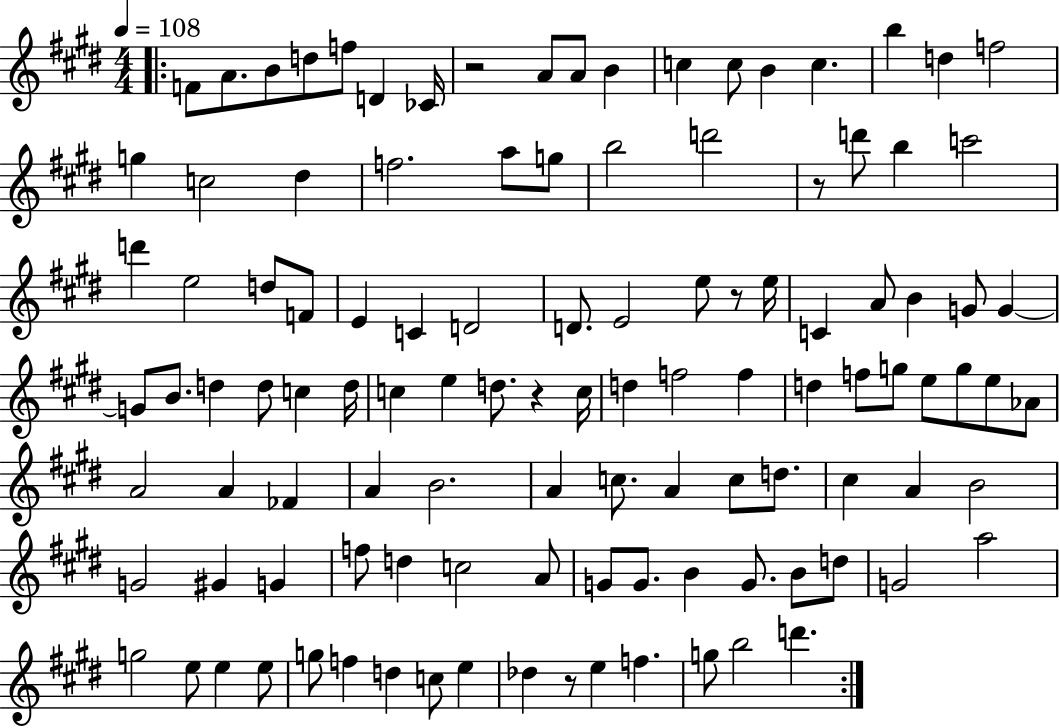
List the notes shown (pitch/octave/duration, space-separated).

F4/e A4/e. B4/e D5/e F5/e D4/q Cb4/s R/h A4/e A4/e B4/q C5/q C5/e B4/q C5/q. B5/q D5/q F5/h G5/q C5/h D#5/q F5/h. A5/e G5/e B5/h D6/h R/e D6/e B5/q C6/h D6/q E5/h D5/e F4/e E4/q C4/q D4/h D4/e. E4/h E5/e R/e E5/s C4/q A4/e B4/q G4/e G4/q G4/e B4/e. D5/q D5/e C5/q D5/s C5/q E5/q D5/e. R/q C5/s D5/q F5/h F5/q D5/q F5/e G5/e E5/e G5/e E5/e Ab4/e A4/h A4/q Fb4/q A4/q B4/h. A4/q C5/e. A4/q C5/e D5/e. C#5/q A4/q B4/h G4/h G#4/q G4/q F5/e D5/q C5/h A4/e G4/e G4/e. B4/q G4/e. B4/e D5/e G4/h A5/h G5/h E5/e E5/q E5/e G5/e F5/q D5/q C5/e E5/q Db5/q R/e E5/q F5/q. G5/e B5/h D6/q.